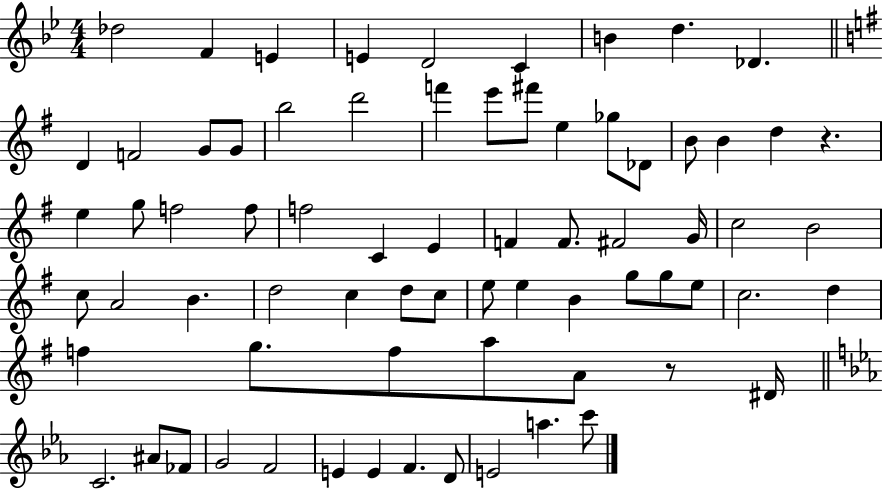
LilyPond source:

{
  \clef treble
  \numericTimeSignature
  \time 4/4
  \key bes \major
  des''2 f'4 e'4 | e'4 d'2 c'4 | b'4 d''4. des'4. | \bar "||" \break \key e \minor d'4 f'2 g'8 g'8 | b''2 d'''2 | f'''4 e'''8 fis'''8 e''4 ges''8 des'8 | b'8 b'4 d''4 r4. | \break e''4 g''8 f''2 f''8 | f''2 c'4 e'4 | f'4 f'8. fis'2 g'16 | c''2 b'2 | \break c''8 a'2 b'4. | d''2 c''4 d''8 c''8 | e''8 e''4 b'4 g''8 g''8 e''8 | c''2. d''4 | \break f''4 g''8. f''8 a''8 a'8 r8 dis'16 | \bar "||" \break \key c \minor c'2. ais'8 fes'8 | g'2 f'2 | e'4 e'4 f'4. d'8 | e'2 a''4. c'''8 | \break \bar "|."
}